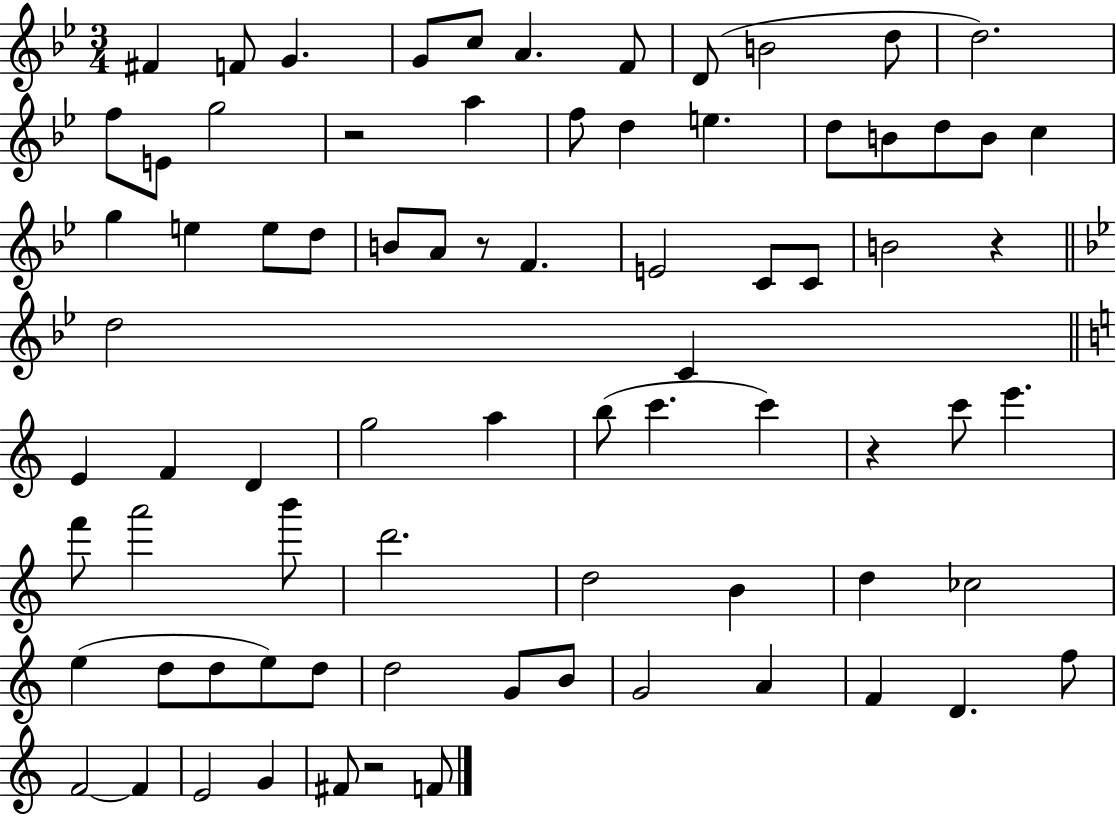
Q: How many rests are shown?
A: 5